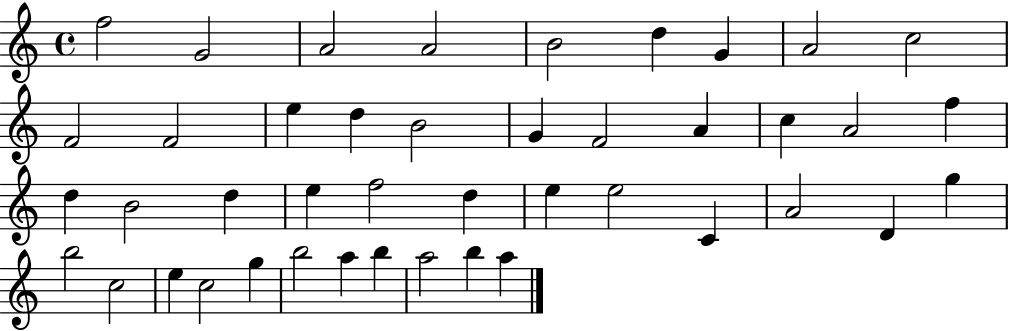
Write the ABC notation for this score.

X:1
T:
M:C
L:1/8
K:C
f4 G4 | A4 A4 | B4 d2 G2 | A4 c4 |
F4 F4 | e2 d2 B4 | G2 F4 A2 | c2 A4 f2 |
d2 B4 d2 | e2 f4 d2 | e2 e4 C2 | A4 D2 g2 |
b4 c4 | e2 c4 g2 | b4 a2 b2 | a4 b2 a2 |]